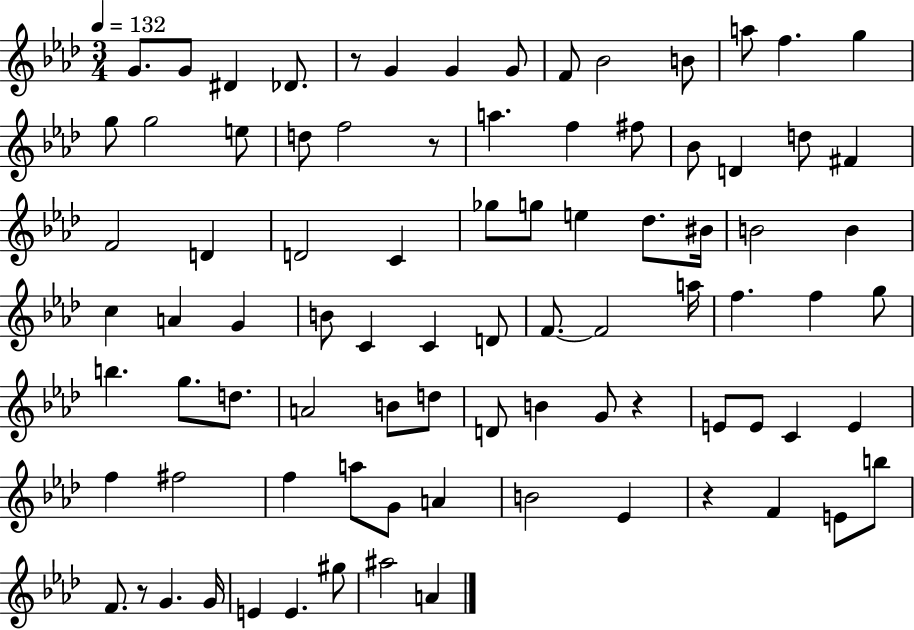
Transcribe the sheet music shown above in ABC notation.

X:1
T:
M:3/4
L:1/8
Q:1/4=132
K:Ab
G3/2 G ^D2 _D3/2 | z G2 G2 G | F B4 =B | =a f3 g2 |
g g4 =e | =d f4 z | =a3 f2 ^f | B =D2 =d ^F2 |
F4 =D2 | =D4 C2 | _g =g =e2 d3/2 ^B/2 | =B4 =B2 |
c2 =A2 G2 | =B C2 C2 =D | F3/2- F4 =a/2 | f3 f2 g |
=b3 g3/2 =d3/2 | =A4 =B =d | =D =B2 G z2 | =E =E C2 =E2 |
f2 ^f4 | f2 =a G =A2 | =B4 E2 | z2 F2 =E =b |
F3/2 z G3 G/2 | =E2 =E3 ^g | ^a4 =A2 |]